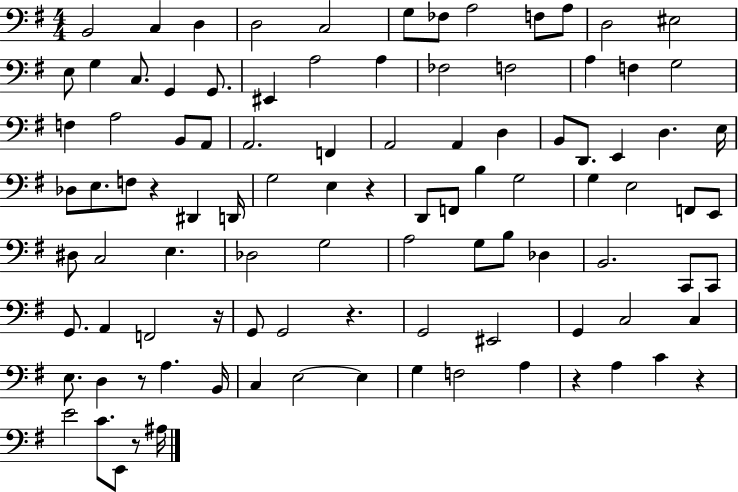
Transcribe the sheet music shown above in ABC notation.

X:1
T:
M:4/4
L:1/8
K:G clef=bass
B,,4 C,2 D,2 | D,4 C,4 | G, _F, A,4 =F, A, | D,4 ^E,4 |
E, G,2 C,3/2 G,,2 G,,3/2 | ^E,,2 A,4 A,2 | _F,4 =F,4 | A,2 =F,2 G,4 |
=F,2 A,4 B,, A,, | A,,6 =F,,2 | A,,4 A,,2 D,2 | B,, D,,3/2 E,,2 D,3 E,/2 |
_D, E,3/2 =F, z2 ^D,,2 =D,,/2 | G,4 E,2 z2 | D,, =F,, B,2 G,4 | G,2 E,4 =F,, E,, |
^D, C,4 E,3 | _D,4 G,4 | A,4 G, B, _D,2 | B,,6 C,, C,, |
G,,3/2 A,,2 =F,,4 z/2 | G,, G,,4 z3 | G,,4 ^E,,4 | G,,2 C,4 C,2 |
E,3/2 D,2 z A,3 B,,/2 | C,2 E,4- E,2 | G,2 =F,4 A,2 | z2 A,2 C2 z2 |
E4 C3/2 E,, z ^A,/2 |]